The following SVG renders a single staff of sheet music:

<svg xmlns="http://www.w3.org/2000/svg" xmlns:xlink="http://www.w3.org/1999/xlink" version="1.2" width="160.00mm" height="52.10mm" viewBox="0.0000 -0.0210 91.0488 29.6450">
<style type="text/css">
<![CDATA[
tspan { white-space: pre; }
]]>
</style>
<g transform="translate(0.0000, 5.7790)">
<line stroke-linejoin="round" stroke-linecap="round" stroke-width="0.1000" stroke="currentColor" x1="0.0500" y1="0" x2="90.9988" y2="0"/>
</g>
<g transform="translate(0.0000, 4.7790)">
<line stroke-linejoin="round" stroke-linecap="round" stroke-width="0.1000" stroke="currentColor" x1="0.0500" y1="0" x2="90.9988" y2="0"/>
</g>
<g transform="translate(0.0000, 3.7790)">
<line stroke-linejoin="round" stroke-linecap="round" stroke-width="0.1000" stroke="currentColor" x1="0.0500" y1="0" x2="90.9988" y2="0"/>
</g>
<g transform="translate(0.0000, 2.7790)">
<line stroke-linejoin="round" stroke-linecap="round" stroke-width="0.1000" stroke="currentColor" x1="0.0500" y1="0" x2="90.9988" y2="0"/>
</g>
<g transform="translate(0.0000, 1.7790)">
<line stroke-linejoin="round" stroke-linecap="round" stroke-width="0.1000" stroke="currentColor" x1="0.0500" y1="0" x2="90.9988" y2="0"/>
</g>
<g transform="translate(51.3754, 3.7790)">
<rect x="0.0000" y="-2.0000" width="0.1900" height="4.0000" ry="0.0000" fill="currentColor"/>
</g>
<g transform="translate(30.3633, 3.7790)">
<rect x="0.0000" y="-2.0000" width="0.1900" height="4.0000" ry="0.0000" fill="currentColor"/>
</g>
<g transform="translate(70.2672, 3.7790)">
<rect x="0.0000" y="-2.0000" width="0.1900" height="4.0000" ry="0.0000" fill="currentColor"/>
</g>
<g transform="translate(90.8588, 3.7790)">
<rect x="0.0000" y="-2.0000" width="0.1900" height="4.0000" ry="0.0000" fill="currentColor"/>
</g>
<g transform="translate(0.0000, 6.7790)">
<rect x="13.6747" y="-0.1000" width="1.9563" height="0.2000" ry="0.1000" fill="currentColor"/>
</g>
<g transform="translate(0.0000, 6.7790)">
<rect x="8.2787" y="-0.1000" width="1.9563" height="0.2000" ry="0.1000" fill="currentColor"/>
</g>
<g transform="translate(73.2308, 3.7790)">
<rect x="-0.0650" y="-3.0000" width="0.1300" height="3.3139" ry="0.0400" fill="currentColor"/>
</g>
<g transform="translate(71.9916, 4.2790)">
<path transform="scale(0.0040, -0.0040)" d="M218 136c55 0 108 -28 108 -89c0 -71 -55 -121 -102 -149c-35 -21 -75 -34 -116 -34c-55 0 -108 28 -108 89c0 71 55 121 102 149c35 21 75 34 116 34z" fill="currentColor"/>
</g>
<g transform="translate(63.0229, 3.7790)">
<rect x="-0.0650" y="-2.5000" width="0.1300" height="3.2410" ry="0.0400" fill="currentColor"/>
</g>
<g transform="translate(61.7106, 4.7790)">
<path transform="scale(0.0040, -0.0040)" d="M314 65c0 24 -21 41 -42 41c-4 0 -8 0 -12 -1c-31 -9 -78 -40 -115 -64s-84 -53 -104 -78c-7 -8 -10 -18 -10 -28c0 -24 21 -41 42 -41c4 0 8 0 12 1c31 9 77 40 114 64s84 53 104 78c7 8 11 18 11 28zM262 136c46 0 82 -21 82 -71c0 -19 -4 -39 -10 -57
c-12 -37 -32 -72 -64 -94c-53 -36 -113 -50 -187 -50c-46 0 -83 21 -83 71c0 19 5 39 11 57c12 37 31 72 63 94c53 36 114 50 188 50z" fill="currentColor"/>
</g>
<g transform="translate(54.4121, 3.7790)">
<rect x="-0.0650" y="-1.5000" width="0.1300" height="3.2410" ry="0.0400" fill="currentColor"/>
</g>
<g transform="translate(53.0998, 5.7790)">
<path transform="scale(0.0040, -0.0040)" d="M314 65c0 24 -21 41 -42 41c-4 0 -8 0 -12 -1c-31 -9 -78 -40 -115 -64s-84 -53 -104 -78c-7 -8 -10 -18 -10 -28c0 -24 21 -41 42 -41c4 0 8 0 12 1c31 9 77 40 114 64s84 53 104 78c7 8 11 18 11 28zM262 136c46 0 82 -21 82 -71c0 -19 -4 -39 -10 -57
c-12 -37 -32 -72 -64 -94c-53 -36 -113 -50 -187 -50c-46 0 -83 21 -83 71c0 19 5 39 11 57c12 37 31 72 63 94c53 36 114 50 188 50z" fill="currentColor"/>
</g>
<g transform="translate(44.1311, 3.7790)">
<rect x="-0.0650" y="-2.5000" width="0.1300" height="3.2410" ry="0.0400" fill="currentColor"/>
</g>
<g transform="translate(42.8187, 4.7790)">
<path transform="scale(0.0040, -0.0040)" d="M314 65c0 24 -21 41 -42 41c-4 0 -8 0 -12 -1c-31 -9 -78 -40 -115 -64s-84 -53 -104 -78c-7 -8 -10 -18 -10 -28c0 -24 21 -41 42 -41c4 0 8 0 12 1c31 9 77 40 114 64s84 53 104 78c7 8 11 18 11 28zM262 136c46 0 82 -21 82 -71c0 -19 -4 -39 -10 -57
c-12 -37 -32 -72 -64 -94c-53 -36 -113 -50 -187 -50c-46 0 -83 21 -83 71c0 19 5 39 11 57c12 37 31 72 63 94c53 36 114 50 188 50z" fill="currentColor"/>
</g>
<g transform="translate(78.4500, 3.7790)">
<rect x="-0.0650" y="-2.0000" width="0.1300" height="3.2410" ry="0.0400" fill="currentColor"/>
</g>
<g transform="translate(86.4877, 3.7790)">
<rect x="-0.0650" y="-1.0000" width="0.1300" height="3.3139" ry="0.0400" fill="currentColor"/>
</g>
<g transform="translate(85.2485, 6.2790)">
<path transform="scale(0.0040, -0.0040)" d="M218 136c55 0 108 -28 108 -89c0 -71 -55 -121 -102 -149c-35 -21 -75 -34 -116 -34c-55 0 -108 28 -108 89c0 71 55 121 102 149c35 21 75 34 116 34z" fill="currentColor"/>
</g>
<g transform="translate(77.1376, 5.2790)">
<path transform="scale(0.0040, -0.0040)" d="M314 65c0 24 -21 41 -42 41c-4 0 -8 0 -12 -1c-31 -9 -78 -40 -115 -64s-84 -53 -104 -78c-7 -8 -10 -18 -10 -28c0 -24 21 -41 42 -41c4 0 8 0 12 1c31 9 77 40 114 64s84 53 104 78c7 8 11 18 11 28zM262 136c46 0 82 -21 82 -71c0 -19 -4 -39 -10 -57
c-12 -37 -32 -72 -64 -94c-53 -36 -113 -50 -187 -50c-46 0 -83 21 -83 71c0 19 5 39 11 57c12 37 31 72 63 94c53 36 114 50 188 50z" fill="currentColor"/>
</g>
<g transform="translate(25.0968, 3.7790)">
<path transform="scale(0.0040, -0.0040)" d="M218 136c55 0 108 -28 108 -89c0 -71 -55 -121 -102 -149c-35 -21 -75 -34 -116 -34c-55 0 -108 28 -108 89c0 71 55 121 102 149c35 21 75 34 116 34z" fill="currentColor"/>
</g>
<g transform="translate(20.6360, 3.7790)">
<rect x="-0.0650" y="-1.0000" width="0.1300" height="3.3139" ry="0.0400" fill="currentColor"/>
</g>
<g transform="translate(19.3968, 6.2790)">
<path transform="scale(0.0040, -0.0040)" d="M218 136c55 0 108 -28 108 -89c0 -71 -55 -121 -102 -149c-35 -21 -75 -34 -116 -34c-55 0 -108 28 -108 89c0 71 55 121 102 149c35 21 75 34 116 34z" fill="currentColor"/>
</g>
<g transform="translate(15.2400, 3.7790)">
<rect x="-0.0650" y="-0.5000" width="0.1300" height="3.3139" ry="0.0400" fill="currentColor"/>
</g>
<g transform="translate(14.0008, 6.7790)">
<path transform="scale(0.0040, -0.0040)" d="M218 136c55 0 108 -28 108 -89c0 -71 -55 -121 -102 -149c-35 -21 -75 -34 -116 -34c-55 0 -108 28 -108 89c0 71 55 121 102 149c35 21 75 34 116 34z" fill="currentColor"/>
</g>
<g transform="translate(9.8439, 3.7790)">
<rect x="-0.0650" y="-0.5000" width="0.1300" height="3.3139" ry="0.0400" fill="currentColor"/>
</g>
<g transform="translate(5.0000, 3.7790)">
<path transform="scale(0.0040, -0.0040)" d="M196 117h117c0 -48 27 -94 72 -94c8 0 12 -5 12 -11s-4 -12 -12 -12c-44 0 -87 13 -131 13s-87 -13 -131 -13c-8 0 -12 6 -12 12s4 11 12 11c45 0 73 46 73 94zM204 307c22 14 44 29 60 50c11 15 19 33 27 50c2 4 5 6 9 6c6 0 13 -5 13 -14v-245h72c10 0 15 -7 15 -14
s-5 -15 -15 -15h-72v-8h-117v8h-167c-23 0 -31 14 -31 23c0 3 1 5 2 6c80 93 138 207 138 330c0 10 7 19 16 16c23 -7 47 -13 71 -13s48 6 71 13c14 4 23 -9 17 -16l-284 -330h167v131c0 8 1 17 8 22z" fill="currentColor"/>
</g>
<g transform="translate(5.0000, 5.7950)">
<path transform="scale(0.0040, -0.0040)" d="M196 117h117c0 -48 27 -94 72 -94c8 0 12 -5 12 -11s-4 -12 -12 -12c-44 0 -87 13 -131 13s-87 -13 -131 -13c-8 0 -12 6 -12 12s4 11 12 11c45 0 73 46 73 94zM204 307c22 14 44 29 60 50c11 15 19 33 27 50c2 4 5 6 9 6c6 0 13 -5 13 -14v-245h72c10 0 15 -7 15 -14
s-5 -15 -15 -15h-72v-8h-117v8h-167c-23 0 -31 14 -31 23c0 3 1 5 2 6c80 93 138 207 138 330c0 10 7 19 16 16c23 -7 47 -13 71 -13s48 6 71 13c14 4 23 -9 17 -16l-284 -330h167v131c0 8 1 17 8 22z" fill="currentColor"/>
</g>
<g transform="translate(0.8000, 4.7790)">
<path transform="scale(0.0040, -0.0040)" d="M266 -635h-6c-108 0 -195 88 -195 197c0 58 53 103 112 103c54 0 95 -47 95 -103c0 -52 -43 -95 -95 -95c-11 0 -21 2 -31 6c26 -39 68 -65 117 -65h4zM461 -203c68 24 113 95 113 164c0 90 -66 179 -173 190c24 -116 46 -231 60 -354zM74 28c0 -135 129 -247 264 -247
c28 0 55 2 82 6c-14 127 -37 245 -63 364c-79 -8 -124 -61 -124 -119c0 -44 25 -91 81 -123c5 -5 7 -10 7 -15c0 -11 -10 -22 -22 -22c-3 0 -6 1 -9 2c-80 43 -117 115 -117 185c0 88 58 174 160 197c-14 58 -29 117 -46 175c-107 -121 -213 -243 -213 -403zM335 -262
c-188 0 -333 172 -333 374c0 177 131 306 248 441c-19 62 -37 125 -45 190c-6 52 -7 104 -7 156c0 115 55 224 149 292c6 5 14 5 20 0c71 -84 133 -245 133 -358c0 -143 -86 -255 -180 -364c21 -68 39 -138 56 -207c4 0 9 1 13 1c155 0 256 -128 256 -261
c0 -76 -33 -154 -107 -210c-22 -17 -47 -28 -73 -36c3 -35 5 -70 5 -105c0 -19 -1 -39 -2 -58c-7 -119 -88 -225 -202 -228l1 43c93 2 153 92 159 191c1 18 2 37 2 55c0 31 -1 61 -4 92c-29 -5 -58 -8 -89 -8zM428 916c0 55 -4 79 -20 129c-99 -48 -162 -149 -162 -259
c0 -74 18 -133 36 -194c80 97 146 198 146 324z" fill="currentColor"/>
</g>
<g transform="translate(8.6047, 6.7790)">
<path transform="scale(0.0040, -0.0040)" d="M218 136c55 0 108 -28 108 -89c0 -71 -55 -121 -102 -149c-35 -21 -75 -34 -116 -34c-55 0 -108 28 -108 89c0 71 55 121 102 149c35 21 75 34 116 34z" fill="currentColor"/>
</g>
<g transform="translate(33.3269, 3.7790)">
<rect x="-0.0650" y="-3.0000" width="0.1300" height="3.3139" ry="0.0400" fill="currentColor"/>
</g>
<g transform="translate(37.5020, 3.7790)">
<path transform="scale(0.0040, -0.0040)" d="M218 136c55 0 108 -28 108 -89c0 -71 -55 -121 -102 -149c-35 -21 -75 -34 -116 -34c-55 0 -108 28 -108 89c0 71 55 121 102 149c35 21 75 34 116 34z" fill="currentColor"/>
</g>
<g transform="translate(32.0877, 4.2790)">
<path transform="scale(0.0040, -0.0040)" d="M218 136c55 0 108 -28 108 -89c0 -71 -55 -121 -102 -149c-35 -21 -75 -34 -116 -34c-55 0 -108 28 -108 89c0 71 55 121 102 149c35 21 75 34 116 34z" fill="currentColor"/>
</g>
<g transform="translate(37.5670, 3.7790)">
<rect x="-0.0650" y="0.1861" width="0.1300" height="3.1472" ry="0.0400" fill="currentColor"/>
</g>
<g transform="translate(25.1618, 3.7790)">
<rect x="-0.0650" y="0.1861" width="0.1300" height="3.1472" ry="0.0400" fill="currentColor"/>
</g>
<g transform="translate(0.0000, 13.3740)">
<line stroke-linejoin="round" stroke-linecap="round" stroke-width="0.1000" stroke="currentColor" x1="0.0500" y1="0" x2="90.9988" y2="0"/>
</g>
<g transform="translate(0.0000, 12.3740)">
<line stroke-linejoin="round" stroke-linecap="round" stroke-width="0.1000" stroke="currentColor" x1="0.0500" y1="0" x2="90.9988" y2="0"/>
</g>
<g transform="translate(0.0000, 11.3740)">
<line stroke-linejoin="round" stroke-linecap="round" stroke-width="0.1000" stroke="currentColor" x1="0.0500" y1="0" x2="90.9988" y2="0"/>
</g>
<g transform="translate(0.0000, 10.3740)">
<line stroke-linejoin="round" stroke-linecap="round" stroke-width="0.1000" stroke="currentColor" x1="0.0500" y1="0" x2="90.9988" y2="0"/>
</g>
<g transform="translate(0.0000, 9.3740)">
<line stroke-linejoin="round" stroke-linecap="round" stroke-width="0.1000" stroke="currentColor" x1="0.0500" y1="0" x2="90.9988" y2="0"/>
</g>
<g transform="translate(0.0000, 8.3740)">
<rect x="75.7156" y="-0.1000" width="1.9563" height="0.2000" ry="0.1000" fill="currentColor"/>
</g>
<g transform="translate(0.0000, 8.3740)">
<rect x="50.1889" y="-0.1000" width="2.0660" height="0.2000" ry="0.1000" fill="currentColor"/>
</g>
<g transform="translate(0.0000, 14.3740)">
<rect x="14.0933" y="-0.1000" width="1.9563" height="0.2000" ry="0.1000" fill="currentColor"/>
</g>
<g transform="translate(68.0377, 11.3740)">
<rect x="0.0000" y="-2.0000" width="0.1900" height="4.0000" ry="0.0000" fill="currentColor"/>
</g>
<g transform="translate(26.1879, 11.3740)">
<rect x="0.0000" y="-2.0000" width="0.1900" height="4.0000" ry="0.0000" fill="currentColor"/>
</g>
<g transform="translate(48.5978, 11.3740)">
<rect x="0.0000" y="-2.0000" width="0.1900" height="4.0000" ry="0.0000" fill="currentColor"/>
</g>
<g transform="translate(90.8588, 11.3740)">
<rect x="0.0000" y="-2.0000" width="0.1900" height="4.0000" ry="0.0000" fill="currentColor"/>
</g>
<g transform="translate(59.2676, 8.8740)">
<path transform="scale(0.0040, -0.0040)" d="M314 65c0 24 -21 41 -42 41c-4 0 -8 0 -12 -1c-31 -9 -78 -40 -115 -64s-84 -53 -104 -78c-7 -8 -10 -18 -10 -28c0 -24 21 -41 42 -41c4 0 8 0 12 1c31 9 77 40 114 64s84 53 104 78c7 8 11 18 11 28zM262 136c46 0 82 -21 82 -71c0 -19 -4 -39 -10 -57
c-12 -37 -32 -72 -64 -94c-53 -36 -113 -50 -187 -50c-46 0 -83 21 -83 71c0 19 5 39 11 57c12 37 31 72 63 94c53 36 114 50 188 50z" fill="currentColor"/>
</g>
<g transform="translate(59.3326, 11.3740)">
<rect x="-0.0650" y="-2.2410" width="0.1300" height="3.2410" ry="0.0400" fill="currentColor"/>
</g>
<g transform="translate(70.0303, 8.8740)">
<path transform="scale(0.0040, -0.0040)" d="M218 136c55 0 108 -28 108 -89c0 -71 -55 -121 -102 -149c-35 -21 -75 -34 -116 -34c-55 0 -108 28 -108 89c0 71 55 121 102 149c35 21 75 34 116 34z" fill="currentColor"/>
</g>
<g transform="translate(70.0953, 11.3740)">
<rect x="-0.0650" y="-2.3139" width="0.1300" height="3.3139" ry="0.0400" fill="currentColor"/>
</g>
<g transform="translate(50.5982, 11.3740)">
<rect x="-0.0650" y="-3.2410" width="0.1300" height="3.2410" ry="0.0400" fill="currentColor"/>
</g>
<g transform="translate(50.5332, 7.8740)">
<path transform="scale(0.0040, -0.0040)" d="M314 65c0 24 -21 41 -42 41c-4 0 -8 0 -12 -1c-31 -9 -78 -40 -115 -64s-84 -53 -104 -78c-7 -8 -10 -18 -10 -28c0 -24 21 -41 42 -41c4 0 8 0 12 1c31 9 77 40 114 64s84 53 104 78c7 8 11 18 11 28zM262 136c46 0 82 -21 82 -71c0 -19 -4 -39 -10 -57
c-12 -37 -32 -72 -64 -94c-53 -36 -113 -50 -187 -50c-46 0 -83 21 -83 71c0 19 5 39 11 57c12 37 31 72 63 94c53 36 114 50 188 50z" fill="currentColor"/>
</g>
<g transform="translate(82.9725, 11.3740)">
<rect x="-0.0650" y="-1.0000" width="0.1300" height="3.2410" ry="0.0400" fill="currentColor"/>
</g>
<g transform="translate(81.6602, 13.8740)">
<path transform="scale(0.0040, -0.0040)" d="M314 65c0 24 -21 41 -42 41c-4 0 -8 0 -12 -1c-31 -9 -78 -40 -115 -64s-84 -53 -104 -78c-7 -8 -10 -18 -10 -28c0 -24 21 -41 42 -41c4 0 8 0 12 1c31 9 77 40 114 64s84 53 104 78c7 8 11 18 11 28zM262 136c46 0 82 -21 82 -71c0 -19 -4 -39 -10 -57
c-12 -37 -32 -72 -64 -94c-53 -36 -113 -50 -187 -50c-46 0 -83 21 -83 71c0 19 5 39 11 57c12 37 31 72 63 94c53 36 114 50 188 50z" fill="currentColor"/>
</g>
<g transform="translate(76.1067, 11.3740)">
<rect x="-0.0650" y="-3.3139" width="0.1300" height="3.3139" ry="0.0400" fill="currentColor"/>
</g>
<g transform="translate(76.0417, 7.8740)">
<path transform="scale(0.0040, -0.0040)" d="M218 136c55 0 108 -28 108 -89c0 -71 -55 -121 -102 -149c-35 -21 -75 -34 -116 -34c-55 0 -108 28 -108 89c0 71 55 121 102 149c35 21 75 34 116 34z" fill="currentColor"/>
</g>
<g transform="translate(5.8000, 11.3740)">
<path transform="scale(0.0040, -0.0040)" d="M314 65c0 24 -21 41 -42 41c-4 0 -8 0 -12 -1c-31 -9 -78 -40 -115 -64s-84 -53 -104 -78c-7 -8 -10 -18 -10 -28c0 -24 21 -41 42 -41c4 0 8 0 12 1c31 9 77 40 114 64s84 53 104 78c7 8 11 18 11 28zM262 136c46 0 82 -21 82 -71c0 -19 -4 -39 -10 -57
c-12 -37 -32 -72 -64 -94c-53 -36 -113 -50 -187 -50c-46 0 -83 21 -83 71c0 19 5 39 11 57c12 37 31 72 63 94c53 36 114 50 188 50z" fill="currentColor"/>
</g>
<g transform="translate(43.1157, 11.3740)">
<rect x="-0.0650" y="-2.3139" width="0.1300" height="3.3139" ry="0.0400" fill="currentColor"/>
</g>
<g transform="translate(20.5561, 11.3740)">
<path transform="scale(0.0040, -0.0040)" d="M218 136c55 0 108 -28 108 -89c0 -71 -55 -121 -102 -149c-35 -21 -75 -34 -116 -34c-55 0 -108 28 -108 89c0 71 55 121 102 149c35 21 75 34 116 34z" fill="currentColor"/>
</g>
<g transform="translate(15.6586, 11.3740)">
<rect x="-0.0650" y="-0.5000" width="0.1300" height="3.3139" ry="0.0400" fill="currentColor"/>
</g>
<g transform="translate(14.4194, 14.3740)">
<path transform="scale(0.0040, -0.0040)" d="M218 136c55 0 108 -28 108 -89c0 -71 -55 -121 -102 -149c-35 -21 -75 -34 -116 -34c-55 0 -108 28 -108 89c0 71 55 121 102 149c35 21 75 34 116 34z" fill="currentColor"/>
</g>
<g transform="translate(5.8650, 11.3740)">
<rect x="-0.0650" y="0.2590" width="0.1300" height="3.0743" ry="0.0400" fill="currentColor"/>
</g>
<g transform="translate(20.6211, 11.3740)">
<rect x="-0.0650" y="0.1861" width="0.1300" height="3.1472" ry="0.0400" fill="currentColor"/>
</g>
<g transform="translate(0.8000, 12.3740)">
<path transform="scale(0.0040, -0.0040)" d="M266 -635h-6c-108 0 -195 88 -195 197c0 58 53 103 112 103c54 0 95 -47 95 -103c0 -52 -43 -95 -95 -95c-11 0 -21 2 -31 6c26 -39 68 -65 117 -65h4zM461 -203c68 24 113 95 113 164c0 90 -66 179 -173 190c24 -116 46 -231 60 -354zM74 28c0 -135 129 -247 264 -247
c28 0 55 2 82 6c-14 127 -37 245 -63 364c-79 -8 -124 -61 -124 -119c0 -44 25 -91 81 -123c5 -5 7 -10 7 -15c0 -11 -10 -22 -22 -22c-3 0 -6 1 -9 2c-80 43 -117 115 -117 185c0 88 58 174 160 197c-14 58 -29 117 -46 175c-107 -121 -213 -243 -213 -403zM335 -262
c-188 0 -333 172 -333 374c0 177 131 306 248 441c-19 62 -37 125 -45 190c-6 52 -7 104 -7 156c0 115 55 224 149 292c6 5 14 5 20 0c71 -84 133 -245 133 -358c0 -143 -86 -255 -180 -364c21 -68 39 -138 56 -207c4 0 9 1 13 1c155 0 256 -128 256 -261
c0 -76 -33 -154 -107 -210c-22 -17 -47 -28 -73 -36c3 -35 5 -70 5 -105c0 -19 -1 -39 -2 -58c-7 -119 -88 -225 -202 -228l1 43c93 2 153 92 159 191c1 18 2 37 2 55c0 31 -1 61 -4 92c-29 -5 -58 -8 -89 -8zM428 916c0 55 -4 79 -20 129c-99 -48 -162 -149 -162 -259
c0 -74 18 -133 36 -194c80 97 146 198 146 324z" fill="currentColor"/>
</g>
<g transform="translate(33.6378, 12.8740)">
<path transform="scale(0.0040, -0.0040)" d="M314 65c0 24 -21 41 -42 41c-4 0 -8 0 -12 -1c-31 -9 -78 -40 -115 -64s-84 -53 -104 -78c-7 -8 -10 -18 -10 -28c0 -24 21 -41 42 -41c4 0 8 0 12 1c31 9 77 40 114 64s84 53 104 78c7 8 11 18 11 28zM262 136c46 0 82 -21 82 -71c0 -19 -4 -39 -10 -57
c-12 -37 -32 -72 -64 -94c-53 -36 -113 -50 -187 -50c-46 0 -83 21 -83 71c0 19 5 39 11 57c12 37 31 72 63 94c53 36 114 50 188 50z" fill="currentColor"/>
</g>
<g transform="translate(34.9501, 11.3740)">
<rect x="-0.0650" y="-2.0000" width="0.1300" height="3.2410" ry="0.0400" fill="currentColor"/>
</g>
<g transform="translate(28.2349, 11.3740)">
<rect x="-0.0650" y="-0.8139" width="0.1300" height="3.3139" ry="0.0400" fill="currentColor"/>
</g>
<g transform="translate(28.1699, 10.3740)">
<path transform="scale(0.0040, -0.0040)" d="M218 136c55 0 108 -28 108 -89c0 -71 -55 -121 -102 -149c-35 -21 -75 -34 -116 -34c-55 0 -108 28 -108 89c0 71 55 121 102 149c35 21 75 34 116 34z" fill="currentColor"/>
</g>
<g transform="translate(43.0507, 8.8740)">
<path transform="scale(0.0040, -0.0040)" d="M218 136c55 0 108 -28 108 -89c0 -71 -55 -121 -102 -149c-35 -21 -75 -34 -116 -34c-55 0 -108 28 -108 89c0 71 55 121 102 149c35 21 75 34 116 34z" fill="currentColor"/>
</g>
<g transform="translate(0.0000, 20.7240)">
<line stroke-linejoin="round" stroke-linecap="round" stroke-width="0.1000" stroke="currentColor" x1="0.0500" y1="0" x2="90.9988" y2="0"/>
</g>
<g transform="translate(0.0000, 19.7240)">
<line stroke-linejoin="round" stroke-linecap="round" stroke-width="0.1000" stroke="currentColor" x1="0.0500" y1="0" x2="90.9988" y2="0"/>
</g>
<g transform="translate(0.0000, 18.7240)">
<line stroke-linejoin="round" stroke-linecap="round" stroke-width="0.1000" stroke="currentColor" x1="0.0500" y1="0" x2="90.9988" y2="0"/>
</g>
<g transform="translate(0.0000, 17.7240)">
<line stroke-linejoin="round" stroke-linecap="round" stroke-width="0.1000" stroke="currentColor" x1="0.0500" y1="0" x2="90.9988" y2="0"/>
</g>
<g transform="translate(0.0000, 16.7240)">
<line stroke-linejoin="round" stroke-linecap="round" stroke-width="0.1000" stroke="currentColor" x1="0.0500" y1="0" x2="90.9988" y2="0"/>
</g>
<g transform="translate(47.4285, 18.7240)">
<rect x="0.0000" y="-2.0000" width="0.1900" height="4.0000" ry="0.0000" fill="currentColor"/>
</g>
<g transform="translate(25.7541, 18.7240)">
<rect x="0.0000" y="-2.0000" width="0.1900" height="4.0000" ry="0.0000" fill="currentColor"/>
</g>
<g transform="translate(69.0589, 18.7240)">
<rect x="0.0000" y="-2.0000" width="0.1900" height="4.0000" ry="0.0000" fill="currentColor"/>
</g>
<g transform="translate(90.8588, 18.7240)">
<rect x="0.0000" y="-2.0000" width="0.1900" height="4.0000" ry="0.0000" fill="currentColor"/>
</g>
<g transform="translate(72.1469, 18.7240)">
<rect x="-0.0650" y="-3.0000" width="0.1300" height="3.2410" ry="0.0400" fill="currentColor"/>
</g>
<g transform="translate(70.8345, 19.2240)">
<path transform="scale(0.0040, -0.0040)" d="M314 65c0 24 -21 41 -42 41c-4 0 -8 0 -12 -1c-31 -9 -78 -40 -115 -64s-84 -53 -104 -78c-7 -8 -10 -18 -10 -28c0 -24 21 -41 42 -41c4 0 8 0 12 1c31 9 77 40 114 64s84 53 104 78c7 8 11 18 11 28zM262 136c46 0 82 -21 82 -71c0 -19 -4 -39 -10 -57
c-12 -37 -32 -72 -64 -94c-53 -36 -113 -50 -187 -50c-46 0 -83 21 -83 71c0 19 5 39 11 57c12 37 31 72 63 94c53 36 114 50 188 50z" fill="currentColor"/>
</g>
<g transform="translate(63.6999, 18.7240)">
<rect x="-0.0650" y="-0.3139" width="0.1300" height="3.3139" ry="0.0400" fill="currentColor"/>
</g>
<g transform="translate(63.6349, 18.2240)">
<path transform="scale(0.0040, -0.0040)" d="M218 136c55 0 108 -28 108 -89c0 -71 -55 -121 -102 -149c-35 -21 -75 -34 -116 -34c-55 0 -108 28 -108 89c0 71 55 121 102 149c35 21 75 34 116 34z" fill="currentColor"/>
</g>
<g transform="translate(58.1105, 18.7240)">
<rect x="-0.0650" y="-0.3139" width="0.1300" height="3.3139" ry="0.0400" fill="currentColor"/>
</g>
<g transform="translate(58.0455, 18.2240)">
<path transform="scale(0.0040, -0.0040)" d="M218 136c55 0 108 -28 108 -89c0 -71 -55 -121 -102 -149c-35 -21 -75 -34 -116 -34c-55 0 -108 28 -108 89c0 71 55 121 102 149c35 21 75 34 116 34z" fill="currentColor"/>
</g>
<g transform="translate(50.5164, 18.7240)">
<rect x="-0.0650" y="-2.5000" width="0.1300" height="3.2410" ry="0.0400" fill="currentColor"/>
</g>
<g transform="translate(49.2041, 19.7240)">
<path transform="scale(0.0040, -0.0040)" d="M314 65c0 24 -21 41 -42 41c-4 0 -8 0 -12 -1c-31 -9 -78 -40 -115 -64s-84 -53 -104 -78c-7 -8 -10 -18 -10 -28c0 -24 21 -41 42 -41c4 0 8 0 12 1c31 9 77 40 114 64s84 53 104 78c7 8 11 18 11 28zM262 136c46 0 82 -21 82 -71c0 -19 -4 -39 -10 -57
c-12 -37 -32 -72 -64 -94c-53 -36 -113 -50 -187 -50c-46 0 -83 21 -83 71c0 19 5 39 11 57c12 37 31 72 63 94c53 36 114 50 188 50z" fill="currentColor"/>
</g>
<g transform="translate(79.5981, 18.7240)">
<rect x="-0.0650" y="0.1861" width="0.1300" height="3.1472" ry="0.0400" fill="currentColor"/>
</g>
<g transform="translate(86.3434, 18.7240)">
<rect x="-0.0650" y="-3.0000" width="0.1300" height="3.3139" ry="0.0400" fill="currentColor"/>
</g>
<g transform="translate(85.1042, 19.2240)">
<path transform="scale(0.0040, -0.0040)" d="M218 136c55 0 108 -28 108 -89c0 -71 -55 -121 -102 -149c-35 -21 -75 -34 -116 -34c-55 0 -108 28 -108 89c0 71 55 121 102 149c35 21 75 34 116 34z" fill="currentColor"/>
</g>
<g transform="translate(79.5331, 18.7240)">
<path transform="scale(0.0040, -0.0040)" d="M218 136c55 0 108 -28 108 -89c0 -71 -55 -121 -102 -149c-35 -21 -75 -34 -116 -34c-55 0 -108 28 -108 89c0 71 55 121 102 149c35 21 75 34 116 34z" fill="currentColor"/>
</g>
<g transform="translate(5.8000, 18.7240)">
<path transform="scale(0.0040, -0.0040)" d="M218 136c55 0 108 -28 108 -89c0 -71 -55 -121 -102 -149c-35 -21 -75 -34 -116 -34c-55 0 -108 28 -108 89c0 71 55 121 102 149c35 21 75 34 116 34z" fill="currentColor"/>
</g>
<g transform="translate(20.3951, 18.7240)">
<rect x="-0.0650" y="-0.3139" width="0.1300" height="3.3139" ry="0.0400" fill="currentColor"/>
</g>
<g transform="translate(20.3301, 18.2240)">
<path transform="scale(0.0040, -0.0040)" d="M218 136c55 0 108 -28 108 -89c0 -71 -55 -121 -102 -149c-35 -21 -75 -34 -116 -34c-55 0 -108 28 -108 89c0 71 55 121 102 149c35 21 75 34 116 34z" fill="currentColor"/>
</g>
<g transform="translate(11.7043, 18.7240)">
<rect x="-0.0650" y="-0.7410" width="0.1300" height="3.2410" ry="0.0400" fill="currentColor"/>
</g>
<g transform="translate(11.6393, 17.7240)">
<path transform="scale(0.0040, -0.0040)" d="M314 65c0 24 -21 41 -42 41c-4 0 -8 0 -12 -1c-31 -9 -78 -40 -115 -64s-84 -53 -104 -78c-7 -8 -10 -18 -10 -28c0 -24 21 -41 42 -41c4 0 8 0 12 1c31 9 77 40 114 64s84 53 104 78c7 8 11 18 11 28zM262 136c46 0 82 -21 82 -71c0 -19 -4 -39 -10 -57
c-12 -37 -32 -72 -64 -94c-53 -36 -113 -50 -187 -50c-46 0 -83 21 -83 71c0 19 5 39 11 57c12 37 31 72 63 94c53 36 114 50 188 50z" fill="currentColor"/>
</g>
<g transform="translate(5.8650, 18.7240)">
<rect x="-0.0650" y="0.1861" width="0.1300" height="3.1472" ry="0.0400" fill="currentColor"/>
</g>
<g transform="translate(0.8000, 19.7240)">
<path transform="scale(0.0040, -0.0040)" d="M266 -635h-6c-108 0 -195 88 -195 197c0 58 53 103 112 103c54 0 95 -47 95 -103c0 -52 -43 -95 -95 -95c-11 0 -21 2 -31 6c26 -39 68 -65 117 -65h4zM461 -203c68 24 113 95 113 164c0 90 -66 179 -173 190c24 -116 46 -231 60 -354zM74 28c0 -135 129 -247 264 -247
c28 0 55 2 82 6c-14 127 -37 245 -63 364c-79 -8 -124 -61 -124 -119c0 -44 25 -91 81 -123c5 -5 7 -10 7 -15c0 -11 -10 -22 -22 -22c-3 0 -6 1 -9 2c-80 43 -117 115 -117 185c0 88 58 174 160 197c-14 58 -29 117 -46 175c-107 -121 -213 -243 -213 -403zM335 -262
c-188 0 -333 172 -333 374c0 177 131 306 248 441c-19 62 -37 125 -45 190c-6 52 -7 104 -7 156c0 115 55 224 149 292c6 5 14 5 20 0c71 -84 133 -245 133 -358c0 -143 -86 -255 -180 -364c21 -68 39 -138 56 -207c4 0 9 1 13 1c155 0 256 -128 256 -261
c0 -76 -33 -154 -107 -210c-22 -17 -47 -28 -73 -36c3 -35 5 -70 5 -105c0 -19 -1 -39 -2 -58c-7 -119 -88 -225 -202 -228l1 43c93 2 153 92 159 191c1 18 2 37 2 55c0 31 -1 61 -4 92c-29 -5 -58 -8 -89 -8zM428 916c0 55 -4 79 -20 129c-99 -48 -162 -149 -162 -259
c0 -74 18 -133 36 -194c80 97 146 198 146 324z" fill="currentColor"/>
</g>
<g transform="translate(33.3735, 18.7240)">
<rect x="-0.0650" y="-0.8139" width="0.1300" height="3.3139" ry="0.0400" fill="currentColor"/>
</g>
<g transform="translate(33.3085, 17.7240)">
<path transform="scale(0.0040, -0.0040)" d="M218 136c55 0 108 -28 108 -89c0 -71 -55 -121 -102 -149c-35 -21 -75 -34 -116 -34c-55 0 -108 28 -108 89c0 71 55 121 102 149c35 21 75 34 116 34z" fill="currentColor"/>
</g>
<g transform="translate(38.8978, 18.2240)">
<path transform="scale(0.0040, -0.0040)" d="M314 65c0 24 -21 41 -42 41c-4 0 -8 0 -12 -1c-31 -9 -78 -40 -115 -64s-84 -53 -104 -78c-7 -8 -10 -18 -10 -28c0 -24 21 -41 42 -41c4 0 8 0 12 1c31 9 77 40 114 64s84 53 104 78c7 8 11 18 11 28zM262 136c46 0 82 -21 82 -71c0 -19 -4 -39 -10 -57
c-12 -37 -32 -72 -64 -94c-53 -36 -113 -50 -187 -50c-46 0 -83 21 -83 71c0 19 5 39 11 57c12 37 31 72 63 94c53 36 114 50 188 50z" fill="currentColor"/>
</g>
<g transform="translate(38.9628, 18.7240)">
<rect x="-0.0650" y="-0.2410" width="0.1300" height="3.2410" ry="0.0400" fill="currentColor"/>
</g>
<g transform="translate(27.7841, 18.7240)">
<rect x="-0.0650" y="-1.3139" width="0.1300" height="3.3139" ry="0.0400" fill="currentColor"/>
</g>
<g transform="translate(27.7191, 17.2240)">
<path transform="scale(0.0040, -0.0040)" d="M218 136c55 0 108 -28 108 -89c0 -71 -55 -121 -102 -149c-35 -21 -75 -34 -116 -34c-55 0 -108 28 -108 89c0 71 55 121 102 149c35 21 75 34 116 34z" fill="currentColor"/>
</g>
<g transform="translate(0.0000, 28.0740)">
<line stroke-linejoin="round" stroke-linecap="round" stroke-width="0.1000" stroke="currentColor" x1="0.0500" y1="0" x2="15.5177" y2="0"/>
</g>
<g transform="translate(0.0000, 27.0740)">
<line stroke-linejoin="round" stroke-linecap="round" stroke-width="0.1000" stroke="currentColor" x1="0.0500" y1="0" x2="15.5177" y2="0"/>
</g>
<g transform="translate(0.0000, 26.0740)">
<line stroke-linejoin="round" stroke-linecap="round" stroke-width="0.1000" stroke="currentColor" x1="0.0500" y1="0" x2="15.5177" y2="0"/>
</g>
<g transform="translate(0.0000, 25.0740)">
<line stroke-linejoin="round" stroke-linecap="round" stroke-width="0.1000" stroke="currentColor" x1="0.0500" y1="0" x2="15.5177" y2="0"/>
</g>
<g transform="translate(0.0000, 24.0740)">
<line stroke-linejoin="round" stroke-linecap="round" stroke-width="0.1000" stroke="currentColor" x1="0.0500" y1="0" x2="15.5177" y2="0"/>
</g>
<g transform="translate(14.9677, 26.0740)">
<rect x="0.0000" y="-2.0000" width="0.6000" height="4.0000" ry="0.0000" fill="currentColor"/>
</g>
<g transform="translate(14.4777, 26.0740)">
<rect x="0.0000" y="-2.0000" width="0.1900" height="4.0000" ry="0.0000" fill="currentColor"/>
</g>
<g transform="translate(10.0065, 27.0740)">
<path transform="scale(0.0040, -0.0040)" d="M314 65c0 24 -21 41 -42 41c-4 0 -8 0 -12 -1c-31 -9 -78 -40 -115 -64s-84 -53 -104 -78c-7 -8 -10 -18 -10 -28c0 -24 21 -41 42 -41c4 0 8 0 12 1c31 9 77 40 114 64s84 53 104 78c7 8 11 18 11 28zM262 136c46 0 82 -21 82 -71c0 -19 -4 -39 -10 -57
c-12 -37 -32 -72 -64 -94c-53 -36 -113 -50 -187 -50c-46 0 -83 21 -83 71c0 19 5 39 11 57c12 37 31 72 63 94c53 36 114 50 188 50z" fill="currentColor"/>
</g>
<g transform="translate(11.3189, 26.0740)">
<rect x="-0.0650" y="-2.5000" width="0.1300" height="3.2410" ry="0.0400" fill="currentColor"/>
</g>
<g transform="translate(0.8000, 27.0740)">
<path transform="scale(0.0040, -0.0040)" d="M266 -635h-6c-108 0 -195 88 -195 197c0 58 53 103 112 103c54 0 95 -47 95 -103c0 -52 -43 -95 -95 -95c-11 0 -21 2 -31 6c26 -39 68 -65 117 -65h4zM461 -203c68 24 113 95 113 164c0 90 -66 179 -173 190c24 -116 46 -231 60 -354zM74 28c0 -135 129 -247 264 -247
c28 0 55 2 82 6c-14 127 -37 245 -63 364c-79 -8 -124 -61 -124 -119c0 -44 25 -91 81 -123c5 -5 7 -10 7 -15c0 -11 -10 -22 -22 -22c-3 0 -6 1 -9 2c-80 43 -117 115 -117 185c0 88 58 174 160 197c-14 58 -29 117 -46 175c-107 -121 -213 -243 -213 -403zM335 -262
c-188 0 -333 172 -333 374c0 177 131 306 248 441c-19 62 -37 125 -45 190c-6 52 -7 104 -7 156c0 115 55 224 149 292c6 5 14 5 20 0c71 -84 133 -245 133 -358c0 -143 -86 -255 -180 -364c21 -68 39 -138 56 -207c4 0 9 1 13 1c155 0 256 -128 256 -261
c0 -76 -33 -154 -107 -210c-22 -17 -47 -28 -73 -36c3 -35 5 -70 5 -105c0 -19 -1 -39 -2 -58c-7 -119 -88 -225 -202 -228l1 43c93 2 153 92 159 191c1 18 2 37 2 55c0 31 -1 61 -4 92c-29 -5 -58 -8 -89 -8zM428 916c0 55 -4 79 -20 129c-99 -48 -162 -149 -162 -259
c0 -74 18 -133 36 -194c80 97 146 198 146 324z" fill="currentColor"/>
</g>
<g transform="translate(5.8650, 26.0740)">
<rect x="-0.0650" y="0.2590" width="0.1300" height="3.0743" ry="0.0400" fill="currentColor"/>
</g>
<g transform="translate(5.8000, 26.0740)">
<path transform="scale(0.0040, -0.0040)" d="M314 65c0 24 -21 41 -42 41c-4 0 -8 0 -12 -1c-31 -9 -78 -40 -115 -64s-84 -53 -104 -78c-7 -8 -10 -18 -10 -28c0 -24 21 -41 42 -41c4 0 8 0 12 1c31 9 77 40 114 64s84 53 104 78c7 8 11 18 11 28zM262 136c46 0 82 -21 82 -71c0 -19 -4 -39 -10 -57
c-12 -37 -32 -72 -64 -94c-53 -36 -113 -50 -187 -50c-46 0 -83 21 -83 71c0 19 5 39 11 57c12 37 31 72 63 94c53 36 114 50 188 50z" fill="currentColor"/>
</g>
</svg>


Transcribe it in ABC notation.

X:1
T:
M:4/4
L:1/8
K:C
C2 C2 D2 B2 | A2 B2 G4 | E4 G4 | A2 F4 D2 |
B4 C2 B2 | d2 F4 g2 | b4 g4 | g2 b2 D4 |
B2 d4 c2 | e2 d2 c4 | G4 c2 c2 | A4 B2 A2 |
B4 G4 |]